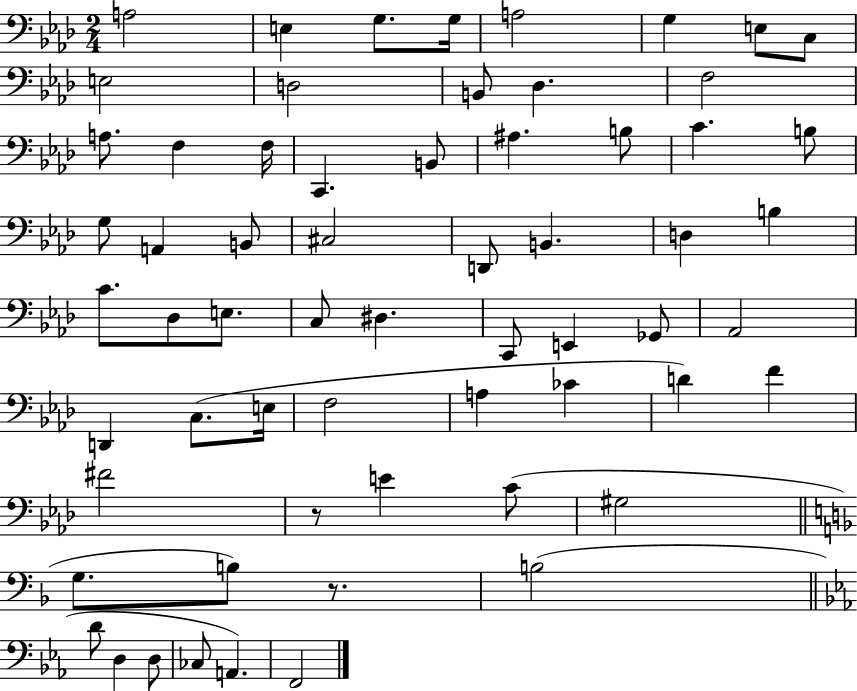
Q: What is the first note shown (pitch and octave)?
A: A3